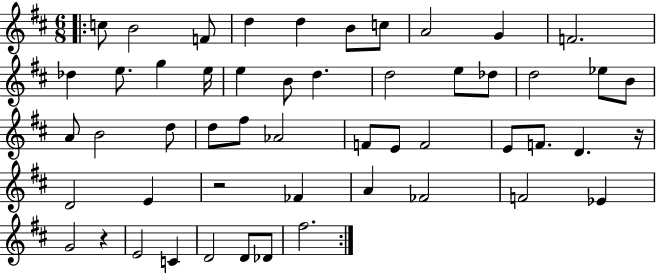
{
  \clef treble
  \numericTimeSignature
  \time 6/8
  \key d \major
  \repeat volta 2 { \bar ".|:" c''8 b'2 f'8 | d''4 d''4 b'8 c''8 | a'2 g'4 | f'2. | \break des''4 e''8. g''4 e''16 | e''4 b'8 d''4. | d''2 e''8 des''8 | d''2 ees''8 b'8 | \break a'8 b'2 d''8 | d''8 fis''8 aes'2 | f'8 e'8 f'2 | e'8 f'8. d'4. r16 | \break d'2 e'4 | r2 fes'4 | a'4 fes'2 | f'2 ees'4 | \break g'2 r4 | e'2 c'4 | d'2 d'8 des'8 | fis''2. | \break }
}